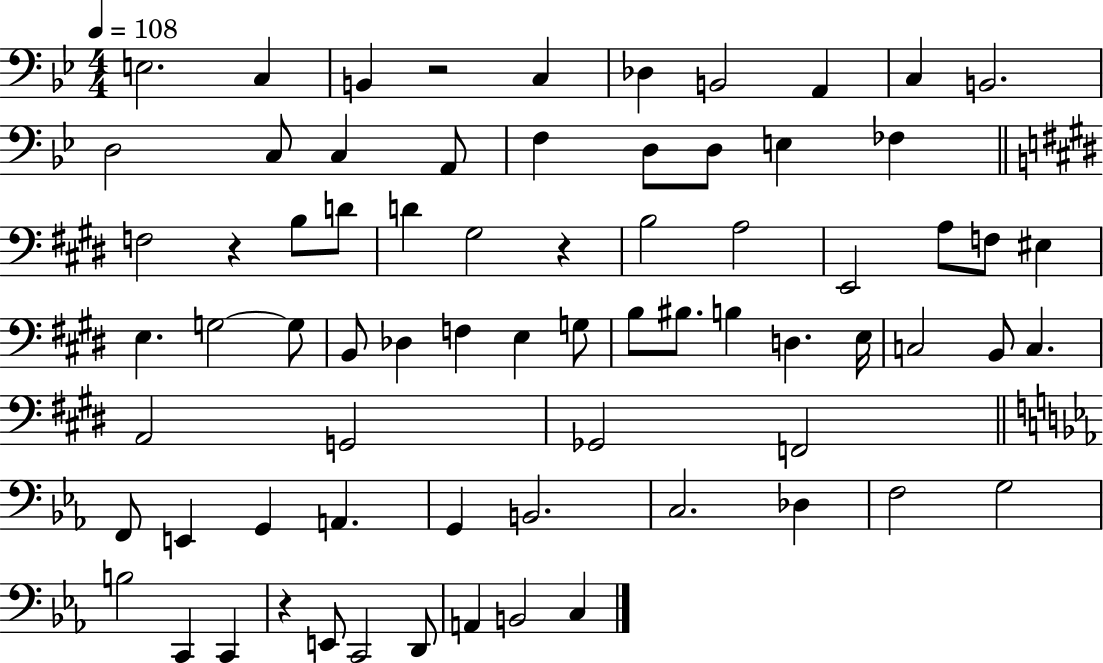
{
  \clef bass
  \numericTimeSignature
  \time 4/4
  \key bes \major
  \tempo 4 = 108
  e2. c4 | b,4 r2 c4 | des4 b,2 a,4 | c4 b,2. | \break d2 c8 c4 a,8 | f4 d8 d8 e4 fes4 | \bar "||" \break \key e \major f2 r4 b8 d'8 | d'4 gis2 r4 | b2 a2 | e,2 a8 f8 eis4 | \break e4. g2~ g8 | b,8 des4 f4 e4 g8 | b8 bis8. b4 d4. e16 | c2 b,8 c4. | \break a,2 g,2 | ges,2 f,2 | \bar "||" \break \key c \minor f,8 e,4 g,4 a,4. | g,4 b,2. | c2. des4 | f2 g2 | \break b2 c,4 c,4 | r4 e,8 c,2 d,8 | a,4 b,2 c4 | \bar "|."
}